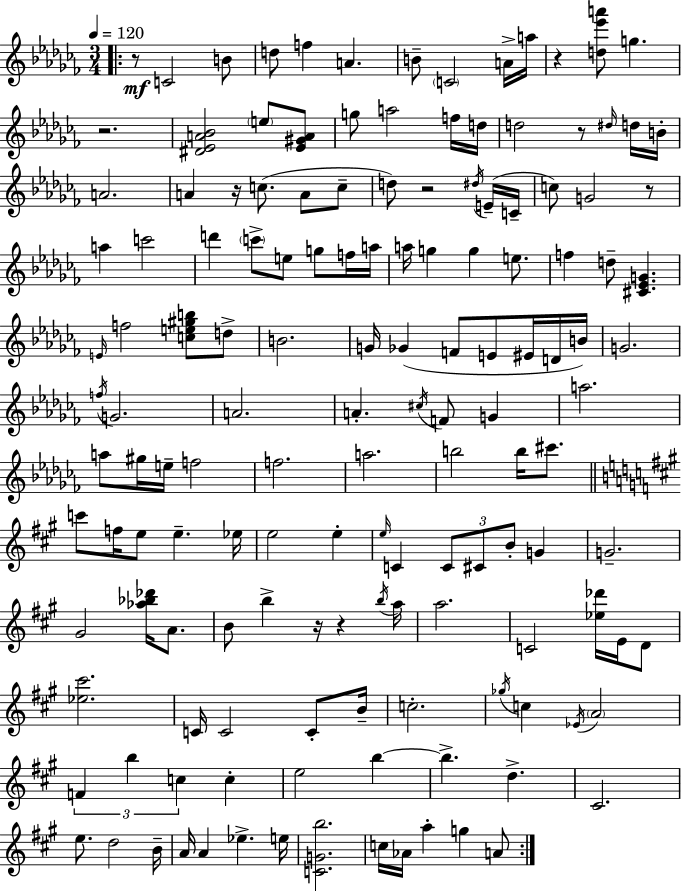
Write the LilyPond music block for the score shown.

{
  \clef treble
  \numericTimeSignature
  \time 3/4
  \key aes \minor
  \tempo 4 = 120
  \repeat volta 2 { \bar ".|:" r8\mf c'2 b'8 | d''8 f''4 a'4. | b'8-- \parenthesize c'2 a'16-> a''16 | r4 <d'' ees''' a'''>8 g''4. | \break r2. | <dis' ees' a' bes'>2 \parenthesize e''8 <ees' gis' a'>8 | g''8 a''2 f''16 d''16 | d''2 r8 \grace { dis''16 } d''16 b'16-. | \break a'2. | a'4 r16 c''8.( a'8 c''8-- | d''8) r2 \acciaccatura { dis''16 }( e'16-- c'16-- | c''8) g'2 r8 | \break a''4 c'''2 | d'''4 \parenthesize c'''8-> e''8 g''8 f''16 a''16 | a''16 g''4 g''4 e''8. | f''4 d''8-- <cis' ees' g'>4. | \break \grace { e'16 } f''2 <c'' e'' gis'' b''>8 d''8-> | b'2. | g'16 ges'4( f'8 e'8 eis'16 d'16 b'16) | g'2. | \break \acciaccatura { f''16 } g'2. | a'2. | a'4.-. \acciaccatura { cis''16 } f'8 g'4 | a''2. | \break a''8 gis''16 e''16-- f''2 | f''2. | a''2. | b''2 b''16 cis'''8. | \break \bar "||" \break \key a \major c'''8 f''16 e''8 e''4.-- ees''16 | e''2 e''4-. | \grace { e''16 } c'4 \tuplet 3/2 { c'8 cis'8 b'8-. } g'4 | g'2.-- | \break gis'2 <aes'' bes'' des'''>16 a'8. | b'8 b''4-> r16 r4 \acciaccatura { b''16 } a''16 | a''2. | c'2 <ees'' des'''>16 e'16 d'8 | \break <ees'' cis'''>2. | c'16 c'2 c'8-. b'16-- | c''2.-. | \acciaccatura { ges''16 } c''4 \acciaccatura { ees'16 } \parenthesize a'2 | \break \tuplet 3/2 { f'4 b''4 c''4 } c''4-. | e''2 b''4~ | b''4.-> d''4.-> | cis'2. | \break e''8. d''2 b'16-- | a'16 a'4 ees''4.-> e''16 | <c' g' b''>2. | c''16 aes'16 a''4-. g''4 a'8 | \break }
}